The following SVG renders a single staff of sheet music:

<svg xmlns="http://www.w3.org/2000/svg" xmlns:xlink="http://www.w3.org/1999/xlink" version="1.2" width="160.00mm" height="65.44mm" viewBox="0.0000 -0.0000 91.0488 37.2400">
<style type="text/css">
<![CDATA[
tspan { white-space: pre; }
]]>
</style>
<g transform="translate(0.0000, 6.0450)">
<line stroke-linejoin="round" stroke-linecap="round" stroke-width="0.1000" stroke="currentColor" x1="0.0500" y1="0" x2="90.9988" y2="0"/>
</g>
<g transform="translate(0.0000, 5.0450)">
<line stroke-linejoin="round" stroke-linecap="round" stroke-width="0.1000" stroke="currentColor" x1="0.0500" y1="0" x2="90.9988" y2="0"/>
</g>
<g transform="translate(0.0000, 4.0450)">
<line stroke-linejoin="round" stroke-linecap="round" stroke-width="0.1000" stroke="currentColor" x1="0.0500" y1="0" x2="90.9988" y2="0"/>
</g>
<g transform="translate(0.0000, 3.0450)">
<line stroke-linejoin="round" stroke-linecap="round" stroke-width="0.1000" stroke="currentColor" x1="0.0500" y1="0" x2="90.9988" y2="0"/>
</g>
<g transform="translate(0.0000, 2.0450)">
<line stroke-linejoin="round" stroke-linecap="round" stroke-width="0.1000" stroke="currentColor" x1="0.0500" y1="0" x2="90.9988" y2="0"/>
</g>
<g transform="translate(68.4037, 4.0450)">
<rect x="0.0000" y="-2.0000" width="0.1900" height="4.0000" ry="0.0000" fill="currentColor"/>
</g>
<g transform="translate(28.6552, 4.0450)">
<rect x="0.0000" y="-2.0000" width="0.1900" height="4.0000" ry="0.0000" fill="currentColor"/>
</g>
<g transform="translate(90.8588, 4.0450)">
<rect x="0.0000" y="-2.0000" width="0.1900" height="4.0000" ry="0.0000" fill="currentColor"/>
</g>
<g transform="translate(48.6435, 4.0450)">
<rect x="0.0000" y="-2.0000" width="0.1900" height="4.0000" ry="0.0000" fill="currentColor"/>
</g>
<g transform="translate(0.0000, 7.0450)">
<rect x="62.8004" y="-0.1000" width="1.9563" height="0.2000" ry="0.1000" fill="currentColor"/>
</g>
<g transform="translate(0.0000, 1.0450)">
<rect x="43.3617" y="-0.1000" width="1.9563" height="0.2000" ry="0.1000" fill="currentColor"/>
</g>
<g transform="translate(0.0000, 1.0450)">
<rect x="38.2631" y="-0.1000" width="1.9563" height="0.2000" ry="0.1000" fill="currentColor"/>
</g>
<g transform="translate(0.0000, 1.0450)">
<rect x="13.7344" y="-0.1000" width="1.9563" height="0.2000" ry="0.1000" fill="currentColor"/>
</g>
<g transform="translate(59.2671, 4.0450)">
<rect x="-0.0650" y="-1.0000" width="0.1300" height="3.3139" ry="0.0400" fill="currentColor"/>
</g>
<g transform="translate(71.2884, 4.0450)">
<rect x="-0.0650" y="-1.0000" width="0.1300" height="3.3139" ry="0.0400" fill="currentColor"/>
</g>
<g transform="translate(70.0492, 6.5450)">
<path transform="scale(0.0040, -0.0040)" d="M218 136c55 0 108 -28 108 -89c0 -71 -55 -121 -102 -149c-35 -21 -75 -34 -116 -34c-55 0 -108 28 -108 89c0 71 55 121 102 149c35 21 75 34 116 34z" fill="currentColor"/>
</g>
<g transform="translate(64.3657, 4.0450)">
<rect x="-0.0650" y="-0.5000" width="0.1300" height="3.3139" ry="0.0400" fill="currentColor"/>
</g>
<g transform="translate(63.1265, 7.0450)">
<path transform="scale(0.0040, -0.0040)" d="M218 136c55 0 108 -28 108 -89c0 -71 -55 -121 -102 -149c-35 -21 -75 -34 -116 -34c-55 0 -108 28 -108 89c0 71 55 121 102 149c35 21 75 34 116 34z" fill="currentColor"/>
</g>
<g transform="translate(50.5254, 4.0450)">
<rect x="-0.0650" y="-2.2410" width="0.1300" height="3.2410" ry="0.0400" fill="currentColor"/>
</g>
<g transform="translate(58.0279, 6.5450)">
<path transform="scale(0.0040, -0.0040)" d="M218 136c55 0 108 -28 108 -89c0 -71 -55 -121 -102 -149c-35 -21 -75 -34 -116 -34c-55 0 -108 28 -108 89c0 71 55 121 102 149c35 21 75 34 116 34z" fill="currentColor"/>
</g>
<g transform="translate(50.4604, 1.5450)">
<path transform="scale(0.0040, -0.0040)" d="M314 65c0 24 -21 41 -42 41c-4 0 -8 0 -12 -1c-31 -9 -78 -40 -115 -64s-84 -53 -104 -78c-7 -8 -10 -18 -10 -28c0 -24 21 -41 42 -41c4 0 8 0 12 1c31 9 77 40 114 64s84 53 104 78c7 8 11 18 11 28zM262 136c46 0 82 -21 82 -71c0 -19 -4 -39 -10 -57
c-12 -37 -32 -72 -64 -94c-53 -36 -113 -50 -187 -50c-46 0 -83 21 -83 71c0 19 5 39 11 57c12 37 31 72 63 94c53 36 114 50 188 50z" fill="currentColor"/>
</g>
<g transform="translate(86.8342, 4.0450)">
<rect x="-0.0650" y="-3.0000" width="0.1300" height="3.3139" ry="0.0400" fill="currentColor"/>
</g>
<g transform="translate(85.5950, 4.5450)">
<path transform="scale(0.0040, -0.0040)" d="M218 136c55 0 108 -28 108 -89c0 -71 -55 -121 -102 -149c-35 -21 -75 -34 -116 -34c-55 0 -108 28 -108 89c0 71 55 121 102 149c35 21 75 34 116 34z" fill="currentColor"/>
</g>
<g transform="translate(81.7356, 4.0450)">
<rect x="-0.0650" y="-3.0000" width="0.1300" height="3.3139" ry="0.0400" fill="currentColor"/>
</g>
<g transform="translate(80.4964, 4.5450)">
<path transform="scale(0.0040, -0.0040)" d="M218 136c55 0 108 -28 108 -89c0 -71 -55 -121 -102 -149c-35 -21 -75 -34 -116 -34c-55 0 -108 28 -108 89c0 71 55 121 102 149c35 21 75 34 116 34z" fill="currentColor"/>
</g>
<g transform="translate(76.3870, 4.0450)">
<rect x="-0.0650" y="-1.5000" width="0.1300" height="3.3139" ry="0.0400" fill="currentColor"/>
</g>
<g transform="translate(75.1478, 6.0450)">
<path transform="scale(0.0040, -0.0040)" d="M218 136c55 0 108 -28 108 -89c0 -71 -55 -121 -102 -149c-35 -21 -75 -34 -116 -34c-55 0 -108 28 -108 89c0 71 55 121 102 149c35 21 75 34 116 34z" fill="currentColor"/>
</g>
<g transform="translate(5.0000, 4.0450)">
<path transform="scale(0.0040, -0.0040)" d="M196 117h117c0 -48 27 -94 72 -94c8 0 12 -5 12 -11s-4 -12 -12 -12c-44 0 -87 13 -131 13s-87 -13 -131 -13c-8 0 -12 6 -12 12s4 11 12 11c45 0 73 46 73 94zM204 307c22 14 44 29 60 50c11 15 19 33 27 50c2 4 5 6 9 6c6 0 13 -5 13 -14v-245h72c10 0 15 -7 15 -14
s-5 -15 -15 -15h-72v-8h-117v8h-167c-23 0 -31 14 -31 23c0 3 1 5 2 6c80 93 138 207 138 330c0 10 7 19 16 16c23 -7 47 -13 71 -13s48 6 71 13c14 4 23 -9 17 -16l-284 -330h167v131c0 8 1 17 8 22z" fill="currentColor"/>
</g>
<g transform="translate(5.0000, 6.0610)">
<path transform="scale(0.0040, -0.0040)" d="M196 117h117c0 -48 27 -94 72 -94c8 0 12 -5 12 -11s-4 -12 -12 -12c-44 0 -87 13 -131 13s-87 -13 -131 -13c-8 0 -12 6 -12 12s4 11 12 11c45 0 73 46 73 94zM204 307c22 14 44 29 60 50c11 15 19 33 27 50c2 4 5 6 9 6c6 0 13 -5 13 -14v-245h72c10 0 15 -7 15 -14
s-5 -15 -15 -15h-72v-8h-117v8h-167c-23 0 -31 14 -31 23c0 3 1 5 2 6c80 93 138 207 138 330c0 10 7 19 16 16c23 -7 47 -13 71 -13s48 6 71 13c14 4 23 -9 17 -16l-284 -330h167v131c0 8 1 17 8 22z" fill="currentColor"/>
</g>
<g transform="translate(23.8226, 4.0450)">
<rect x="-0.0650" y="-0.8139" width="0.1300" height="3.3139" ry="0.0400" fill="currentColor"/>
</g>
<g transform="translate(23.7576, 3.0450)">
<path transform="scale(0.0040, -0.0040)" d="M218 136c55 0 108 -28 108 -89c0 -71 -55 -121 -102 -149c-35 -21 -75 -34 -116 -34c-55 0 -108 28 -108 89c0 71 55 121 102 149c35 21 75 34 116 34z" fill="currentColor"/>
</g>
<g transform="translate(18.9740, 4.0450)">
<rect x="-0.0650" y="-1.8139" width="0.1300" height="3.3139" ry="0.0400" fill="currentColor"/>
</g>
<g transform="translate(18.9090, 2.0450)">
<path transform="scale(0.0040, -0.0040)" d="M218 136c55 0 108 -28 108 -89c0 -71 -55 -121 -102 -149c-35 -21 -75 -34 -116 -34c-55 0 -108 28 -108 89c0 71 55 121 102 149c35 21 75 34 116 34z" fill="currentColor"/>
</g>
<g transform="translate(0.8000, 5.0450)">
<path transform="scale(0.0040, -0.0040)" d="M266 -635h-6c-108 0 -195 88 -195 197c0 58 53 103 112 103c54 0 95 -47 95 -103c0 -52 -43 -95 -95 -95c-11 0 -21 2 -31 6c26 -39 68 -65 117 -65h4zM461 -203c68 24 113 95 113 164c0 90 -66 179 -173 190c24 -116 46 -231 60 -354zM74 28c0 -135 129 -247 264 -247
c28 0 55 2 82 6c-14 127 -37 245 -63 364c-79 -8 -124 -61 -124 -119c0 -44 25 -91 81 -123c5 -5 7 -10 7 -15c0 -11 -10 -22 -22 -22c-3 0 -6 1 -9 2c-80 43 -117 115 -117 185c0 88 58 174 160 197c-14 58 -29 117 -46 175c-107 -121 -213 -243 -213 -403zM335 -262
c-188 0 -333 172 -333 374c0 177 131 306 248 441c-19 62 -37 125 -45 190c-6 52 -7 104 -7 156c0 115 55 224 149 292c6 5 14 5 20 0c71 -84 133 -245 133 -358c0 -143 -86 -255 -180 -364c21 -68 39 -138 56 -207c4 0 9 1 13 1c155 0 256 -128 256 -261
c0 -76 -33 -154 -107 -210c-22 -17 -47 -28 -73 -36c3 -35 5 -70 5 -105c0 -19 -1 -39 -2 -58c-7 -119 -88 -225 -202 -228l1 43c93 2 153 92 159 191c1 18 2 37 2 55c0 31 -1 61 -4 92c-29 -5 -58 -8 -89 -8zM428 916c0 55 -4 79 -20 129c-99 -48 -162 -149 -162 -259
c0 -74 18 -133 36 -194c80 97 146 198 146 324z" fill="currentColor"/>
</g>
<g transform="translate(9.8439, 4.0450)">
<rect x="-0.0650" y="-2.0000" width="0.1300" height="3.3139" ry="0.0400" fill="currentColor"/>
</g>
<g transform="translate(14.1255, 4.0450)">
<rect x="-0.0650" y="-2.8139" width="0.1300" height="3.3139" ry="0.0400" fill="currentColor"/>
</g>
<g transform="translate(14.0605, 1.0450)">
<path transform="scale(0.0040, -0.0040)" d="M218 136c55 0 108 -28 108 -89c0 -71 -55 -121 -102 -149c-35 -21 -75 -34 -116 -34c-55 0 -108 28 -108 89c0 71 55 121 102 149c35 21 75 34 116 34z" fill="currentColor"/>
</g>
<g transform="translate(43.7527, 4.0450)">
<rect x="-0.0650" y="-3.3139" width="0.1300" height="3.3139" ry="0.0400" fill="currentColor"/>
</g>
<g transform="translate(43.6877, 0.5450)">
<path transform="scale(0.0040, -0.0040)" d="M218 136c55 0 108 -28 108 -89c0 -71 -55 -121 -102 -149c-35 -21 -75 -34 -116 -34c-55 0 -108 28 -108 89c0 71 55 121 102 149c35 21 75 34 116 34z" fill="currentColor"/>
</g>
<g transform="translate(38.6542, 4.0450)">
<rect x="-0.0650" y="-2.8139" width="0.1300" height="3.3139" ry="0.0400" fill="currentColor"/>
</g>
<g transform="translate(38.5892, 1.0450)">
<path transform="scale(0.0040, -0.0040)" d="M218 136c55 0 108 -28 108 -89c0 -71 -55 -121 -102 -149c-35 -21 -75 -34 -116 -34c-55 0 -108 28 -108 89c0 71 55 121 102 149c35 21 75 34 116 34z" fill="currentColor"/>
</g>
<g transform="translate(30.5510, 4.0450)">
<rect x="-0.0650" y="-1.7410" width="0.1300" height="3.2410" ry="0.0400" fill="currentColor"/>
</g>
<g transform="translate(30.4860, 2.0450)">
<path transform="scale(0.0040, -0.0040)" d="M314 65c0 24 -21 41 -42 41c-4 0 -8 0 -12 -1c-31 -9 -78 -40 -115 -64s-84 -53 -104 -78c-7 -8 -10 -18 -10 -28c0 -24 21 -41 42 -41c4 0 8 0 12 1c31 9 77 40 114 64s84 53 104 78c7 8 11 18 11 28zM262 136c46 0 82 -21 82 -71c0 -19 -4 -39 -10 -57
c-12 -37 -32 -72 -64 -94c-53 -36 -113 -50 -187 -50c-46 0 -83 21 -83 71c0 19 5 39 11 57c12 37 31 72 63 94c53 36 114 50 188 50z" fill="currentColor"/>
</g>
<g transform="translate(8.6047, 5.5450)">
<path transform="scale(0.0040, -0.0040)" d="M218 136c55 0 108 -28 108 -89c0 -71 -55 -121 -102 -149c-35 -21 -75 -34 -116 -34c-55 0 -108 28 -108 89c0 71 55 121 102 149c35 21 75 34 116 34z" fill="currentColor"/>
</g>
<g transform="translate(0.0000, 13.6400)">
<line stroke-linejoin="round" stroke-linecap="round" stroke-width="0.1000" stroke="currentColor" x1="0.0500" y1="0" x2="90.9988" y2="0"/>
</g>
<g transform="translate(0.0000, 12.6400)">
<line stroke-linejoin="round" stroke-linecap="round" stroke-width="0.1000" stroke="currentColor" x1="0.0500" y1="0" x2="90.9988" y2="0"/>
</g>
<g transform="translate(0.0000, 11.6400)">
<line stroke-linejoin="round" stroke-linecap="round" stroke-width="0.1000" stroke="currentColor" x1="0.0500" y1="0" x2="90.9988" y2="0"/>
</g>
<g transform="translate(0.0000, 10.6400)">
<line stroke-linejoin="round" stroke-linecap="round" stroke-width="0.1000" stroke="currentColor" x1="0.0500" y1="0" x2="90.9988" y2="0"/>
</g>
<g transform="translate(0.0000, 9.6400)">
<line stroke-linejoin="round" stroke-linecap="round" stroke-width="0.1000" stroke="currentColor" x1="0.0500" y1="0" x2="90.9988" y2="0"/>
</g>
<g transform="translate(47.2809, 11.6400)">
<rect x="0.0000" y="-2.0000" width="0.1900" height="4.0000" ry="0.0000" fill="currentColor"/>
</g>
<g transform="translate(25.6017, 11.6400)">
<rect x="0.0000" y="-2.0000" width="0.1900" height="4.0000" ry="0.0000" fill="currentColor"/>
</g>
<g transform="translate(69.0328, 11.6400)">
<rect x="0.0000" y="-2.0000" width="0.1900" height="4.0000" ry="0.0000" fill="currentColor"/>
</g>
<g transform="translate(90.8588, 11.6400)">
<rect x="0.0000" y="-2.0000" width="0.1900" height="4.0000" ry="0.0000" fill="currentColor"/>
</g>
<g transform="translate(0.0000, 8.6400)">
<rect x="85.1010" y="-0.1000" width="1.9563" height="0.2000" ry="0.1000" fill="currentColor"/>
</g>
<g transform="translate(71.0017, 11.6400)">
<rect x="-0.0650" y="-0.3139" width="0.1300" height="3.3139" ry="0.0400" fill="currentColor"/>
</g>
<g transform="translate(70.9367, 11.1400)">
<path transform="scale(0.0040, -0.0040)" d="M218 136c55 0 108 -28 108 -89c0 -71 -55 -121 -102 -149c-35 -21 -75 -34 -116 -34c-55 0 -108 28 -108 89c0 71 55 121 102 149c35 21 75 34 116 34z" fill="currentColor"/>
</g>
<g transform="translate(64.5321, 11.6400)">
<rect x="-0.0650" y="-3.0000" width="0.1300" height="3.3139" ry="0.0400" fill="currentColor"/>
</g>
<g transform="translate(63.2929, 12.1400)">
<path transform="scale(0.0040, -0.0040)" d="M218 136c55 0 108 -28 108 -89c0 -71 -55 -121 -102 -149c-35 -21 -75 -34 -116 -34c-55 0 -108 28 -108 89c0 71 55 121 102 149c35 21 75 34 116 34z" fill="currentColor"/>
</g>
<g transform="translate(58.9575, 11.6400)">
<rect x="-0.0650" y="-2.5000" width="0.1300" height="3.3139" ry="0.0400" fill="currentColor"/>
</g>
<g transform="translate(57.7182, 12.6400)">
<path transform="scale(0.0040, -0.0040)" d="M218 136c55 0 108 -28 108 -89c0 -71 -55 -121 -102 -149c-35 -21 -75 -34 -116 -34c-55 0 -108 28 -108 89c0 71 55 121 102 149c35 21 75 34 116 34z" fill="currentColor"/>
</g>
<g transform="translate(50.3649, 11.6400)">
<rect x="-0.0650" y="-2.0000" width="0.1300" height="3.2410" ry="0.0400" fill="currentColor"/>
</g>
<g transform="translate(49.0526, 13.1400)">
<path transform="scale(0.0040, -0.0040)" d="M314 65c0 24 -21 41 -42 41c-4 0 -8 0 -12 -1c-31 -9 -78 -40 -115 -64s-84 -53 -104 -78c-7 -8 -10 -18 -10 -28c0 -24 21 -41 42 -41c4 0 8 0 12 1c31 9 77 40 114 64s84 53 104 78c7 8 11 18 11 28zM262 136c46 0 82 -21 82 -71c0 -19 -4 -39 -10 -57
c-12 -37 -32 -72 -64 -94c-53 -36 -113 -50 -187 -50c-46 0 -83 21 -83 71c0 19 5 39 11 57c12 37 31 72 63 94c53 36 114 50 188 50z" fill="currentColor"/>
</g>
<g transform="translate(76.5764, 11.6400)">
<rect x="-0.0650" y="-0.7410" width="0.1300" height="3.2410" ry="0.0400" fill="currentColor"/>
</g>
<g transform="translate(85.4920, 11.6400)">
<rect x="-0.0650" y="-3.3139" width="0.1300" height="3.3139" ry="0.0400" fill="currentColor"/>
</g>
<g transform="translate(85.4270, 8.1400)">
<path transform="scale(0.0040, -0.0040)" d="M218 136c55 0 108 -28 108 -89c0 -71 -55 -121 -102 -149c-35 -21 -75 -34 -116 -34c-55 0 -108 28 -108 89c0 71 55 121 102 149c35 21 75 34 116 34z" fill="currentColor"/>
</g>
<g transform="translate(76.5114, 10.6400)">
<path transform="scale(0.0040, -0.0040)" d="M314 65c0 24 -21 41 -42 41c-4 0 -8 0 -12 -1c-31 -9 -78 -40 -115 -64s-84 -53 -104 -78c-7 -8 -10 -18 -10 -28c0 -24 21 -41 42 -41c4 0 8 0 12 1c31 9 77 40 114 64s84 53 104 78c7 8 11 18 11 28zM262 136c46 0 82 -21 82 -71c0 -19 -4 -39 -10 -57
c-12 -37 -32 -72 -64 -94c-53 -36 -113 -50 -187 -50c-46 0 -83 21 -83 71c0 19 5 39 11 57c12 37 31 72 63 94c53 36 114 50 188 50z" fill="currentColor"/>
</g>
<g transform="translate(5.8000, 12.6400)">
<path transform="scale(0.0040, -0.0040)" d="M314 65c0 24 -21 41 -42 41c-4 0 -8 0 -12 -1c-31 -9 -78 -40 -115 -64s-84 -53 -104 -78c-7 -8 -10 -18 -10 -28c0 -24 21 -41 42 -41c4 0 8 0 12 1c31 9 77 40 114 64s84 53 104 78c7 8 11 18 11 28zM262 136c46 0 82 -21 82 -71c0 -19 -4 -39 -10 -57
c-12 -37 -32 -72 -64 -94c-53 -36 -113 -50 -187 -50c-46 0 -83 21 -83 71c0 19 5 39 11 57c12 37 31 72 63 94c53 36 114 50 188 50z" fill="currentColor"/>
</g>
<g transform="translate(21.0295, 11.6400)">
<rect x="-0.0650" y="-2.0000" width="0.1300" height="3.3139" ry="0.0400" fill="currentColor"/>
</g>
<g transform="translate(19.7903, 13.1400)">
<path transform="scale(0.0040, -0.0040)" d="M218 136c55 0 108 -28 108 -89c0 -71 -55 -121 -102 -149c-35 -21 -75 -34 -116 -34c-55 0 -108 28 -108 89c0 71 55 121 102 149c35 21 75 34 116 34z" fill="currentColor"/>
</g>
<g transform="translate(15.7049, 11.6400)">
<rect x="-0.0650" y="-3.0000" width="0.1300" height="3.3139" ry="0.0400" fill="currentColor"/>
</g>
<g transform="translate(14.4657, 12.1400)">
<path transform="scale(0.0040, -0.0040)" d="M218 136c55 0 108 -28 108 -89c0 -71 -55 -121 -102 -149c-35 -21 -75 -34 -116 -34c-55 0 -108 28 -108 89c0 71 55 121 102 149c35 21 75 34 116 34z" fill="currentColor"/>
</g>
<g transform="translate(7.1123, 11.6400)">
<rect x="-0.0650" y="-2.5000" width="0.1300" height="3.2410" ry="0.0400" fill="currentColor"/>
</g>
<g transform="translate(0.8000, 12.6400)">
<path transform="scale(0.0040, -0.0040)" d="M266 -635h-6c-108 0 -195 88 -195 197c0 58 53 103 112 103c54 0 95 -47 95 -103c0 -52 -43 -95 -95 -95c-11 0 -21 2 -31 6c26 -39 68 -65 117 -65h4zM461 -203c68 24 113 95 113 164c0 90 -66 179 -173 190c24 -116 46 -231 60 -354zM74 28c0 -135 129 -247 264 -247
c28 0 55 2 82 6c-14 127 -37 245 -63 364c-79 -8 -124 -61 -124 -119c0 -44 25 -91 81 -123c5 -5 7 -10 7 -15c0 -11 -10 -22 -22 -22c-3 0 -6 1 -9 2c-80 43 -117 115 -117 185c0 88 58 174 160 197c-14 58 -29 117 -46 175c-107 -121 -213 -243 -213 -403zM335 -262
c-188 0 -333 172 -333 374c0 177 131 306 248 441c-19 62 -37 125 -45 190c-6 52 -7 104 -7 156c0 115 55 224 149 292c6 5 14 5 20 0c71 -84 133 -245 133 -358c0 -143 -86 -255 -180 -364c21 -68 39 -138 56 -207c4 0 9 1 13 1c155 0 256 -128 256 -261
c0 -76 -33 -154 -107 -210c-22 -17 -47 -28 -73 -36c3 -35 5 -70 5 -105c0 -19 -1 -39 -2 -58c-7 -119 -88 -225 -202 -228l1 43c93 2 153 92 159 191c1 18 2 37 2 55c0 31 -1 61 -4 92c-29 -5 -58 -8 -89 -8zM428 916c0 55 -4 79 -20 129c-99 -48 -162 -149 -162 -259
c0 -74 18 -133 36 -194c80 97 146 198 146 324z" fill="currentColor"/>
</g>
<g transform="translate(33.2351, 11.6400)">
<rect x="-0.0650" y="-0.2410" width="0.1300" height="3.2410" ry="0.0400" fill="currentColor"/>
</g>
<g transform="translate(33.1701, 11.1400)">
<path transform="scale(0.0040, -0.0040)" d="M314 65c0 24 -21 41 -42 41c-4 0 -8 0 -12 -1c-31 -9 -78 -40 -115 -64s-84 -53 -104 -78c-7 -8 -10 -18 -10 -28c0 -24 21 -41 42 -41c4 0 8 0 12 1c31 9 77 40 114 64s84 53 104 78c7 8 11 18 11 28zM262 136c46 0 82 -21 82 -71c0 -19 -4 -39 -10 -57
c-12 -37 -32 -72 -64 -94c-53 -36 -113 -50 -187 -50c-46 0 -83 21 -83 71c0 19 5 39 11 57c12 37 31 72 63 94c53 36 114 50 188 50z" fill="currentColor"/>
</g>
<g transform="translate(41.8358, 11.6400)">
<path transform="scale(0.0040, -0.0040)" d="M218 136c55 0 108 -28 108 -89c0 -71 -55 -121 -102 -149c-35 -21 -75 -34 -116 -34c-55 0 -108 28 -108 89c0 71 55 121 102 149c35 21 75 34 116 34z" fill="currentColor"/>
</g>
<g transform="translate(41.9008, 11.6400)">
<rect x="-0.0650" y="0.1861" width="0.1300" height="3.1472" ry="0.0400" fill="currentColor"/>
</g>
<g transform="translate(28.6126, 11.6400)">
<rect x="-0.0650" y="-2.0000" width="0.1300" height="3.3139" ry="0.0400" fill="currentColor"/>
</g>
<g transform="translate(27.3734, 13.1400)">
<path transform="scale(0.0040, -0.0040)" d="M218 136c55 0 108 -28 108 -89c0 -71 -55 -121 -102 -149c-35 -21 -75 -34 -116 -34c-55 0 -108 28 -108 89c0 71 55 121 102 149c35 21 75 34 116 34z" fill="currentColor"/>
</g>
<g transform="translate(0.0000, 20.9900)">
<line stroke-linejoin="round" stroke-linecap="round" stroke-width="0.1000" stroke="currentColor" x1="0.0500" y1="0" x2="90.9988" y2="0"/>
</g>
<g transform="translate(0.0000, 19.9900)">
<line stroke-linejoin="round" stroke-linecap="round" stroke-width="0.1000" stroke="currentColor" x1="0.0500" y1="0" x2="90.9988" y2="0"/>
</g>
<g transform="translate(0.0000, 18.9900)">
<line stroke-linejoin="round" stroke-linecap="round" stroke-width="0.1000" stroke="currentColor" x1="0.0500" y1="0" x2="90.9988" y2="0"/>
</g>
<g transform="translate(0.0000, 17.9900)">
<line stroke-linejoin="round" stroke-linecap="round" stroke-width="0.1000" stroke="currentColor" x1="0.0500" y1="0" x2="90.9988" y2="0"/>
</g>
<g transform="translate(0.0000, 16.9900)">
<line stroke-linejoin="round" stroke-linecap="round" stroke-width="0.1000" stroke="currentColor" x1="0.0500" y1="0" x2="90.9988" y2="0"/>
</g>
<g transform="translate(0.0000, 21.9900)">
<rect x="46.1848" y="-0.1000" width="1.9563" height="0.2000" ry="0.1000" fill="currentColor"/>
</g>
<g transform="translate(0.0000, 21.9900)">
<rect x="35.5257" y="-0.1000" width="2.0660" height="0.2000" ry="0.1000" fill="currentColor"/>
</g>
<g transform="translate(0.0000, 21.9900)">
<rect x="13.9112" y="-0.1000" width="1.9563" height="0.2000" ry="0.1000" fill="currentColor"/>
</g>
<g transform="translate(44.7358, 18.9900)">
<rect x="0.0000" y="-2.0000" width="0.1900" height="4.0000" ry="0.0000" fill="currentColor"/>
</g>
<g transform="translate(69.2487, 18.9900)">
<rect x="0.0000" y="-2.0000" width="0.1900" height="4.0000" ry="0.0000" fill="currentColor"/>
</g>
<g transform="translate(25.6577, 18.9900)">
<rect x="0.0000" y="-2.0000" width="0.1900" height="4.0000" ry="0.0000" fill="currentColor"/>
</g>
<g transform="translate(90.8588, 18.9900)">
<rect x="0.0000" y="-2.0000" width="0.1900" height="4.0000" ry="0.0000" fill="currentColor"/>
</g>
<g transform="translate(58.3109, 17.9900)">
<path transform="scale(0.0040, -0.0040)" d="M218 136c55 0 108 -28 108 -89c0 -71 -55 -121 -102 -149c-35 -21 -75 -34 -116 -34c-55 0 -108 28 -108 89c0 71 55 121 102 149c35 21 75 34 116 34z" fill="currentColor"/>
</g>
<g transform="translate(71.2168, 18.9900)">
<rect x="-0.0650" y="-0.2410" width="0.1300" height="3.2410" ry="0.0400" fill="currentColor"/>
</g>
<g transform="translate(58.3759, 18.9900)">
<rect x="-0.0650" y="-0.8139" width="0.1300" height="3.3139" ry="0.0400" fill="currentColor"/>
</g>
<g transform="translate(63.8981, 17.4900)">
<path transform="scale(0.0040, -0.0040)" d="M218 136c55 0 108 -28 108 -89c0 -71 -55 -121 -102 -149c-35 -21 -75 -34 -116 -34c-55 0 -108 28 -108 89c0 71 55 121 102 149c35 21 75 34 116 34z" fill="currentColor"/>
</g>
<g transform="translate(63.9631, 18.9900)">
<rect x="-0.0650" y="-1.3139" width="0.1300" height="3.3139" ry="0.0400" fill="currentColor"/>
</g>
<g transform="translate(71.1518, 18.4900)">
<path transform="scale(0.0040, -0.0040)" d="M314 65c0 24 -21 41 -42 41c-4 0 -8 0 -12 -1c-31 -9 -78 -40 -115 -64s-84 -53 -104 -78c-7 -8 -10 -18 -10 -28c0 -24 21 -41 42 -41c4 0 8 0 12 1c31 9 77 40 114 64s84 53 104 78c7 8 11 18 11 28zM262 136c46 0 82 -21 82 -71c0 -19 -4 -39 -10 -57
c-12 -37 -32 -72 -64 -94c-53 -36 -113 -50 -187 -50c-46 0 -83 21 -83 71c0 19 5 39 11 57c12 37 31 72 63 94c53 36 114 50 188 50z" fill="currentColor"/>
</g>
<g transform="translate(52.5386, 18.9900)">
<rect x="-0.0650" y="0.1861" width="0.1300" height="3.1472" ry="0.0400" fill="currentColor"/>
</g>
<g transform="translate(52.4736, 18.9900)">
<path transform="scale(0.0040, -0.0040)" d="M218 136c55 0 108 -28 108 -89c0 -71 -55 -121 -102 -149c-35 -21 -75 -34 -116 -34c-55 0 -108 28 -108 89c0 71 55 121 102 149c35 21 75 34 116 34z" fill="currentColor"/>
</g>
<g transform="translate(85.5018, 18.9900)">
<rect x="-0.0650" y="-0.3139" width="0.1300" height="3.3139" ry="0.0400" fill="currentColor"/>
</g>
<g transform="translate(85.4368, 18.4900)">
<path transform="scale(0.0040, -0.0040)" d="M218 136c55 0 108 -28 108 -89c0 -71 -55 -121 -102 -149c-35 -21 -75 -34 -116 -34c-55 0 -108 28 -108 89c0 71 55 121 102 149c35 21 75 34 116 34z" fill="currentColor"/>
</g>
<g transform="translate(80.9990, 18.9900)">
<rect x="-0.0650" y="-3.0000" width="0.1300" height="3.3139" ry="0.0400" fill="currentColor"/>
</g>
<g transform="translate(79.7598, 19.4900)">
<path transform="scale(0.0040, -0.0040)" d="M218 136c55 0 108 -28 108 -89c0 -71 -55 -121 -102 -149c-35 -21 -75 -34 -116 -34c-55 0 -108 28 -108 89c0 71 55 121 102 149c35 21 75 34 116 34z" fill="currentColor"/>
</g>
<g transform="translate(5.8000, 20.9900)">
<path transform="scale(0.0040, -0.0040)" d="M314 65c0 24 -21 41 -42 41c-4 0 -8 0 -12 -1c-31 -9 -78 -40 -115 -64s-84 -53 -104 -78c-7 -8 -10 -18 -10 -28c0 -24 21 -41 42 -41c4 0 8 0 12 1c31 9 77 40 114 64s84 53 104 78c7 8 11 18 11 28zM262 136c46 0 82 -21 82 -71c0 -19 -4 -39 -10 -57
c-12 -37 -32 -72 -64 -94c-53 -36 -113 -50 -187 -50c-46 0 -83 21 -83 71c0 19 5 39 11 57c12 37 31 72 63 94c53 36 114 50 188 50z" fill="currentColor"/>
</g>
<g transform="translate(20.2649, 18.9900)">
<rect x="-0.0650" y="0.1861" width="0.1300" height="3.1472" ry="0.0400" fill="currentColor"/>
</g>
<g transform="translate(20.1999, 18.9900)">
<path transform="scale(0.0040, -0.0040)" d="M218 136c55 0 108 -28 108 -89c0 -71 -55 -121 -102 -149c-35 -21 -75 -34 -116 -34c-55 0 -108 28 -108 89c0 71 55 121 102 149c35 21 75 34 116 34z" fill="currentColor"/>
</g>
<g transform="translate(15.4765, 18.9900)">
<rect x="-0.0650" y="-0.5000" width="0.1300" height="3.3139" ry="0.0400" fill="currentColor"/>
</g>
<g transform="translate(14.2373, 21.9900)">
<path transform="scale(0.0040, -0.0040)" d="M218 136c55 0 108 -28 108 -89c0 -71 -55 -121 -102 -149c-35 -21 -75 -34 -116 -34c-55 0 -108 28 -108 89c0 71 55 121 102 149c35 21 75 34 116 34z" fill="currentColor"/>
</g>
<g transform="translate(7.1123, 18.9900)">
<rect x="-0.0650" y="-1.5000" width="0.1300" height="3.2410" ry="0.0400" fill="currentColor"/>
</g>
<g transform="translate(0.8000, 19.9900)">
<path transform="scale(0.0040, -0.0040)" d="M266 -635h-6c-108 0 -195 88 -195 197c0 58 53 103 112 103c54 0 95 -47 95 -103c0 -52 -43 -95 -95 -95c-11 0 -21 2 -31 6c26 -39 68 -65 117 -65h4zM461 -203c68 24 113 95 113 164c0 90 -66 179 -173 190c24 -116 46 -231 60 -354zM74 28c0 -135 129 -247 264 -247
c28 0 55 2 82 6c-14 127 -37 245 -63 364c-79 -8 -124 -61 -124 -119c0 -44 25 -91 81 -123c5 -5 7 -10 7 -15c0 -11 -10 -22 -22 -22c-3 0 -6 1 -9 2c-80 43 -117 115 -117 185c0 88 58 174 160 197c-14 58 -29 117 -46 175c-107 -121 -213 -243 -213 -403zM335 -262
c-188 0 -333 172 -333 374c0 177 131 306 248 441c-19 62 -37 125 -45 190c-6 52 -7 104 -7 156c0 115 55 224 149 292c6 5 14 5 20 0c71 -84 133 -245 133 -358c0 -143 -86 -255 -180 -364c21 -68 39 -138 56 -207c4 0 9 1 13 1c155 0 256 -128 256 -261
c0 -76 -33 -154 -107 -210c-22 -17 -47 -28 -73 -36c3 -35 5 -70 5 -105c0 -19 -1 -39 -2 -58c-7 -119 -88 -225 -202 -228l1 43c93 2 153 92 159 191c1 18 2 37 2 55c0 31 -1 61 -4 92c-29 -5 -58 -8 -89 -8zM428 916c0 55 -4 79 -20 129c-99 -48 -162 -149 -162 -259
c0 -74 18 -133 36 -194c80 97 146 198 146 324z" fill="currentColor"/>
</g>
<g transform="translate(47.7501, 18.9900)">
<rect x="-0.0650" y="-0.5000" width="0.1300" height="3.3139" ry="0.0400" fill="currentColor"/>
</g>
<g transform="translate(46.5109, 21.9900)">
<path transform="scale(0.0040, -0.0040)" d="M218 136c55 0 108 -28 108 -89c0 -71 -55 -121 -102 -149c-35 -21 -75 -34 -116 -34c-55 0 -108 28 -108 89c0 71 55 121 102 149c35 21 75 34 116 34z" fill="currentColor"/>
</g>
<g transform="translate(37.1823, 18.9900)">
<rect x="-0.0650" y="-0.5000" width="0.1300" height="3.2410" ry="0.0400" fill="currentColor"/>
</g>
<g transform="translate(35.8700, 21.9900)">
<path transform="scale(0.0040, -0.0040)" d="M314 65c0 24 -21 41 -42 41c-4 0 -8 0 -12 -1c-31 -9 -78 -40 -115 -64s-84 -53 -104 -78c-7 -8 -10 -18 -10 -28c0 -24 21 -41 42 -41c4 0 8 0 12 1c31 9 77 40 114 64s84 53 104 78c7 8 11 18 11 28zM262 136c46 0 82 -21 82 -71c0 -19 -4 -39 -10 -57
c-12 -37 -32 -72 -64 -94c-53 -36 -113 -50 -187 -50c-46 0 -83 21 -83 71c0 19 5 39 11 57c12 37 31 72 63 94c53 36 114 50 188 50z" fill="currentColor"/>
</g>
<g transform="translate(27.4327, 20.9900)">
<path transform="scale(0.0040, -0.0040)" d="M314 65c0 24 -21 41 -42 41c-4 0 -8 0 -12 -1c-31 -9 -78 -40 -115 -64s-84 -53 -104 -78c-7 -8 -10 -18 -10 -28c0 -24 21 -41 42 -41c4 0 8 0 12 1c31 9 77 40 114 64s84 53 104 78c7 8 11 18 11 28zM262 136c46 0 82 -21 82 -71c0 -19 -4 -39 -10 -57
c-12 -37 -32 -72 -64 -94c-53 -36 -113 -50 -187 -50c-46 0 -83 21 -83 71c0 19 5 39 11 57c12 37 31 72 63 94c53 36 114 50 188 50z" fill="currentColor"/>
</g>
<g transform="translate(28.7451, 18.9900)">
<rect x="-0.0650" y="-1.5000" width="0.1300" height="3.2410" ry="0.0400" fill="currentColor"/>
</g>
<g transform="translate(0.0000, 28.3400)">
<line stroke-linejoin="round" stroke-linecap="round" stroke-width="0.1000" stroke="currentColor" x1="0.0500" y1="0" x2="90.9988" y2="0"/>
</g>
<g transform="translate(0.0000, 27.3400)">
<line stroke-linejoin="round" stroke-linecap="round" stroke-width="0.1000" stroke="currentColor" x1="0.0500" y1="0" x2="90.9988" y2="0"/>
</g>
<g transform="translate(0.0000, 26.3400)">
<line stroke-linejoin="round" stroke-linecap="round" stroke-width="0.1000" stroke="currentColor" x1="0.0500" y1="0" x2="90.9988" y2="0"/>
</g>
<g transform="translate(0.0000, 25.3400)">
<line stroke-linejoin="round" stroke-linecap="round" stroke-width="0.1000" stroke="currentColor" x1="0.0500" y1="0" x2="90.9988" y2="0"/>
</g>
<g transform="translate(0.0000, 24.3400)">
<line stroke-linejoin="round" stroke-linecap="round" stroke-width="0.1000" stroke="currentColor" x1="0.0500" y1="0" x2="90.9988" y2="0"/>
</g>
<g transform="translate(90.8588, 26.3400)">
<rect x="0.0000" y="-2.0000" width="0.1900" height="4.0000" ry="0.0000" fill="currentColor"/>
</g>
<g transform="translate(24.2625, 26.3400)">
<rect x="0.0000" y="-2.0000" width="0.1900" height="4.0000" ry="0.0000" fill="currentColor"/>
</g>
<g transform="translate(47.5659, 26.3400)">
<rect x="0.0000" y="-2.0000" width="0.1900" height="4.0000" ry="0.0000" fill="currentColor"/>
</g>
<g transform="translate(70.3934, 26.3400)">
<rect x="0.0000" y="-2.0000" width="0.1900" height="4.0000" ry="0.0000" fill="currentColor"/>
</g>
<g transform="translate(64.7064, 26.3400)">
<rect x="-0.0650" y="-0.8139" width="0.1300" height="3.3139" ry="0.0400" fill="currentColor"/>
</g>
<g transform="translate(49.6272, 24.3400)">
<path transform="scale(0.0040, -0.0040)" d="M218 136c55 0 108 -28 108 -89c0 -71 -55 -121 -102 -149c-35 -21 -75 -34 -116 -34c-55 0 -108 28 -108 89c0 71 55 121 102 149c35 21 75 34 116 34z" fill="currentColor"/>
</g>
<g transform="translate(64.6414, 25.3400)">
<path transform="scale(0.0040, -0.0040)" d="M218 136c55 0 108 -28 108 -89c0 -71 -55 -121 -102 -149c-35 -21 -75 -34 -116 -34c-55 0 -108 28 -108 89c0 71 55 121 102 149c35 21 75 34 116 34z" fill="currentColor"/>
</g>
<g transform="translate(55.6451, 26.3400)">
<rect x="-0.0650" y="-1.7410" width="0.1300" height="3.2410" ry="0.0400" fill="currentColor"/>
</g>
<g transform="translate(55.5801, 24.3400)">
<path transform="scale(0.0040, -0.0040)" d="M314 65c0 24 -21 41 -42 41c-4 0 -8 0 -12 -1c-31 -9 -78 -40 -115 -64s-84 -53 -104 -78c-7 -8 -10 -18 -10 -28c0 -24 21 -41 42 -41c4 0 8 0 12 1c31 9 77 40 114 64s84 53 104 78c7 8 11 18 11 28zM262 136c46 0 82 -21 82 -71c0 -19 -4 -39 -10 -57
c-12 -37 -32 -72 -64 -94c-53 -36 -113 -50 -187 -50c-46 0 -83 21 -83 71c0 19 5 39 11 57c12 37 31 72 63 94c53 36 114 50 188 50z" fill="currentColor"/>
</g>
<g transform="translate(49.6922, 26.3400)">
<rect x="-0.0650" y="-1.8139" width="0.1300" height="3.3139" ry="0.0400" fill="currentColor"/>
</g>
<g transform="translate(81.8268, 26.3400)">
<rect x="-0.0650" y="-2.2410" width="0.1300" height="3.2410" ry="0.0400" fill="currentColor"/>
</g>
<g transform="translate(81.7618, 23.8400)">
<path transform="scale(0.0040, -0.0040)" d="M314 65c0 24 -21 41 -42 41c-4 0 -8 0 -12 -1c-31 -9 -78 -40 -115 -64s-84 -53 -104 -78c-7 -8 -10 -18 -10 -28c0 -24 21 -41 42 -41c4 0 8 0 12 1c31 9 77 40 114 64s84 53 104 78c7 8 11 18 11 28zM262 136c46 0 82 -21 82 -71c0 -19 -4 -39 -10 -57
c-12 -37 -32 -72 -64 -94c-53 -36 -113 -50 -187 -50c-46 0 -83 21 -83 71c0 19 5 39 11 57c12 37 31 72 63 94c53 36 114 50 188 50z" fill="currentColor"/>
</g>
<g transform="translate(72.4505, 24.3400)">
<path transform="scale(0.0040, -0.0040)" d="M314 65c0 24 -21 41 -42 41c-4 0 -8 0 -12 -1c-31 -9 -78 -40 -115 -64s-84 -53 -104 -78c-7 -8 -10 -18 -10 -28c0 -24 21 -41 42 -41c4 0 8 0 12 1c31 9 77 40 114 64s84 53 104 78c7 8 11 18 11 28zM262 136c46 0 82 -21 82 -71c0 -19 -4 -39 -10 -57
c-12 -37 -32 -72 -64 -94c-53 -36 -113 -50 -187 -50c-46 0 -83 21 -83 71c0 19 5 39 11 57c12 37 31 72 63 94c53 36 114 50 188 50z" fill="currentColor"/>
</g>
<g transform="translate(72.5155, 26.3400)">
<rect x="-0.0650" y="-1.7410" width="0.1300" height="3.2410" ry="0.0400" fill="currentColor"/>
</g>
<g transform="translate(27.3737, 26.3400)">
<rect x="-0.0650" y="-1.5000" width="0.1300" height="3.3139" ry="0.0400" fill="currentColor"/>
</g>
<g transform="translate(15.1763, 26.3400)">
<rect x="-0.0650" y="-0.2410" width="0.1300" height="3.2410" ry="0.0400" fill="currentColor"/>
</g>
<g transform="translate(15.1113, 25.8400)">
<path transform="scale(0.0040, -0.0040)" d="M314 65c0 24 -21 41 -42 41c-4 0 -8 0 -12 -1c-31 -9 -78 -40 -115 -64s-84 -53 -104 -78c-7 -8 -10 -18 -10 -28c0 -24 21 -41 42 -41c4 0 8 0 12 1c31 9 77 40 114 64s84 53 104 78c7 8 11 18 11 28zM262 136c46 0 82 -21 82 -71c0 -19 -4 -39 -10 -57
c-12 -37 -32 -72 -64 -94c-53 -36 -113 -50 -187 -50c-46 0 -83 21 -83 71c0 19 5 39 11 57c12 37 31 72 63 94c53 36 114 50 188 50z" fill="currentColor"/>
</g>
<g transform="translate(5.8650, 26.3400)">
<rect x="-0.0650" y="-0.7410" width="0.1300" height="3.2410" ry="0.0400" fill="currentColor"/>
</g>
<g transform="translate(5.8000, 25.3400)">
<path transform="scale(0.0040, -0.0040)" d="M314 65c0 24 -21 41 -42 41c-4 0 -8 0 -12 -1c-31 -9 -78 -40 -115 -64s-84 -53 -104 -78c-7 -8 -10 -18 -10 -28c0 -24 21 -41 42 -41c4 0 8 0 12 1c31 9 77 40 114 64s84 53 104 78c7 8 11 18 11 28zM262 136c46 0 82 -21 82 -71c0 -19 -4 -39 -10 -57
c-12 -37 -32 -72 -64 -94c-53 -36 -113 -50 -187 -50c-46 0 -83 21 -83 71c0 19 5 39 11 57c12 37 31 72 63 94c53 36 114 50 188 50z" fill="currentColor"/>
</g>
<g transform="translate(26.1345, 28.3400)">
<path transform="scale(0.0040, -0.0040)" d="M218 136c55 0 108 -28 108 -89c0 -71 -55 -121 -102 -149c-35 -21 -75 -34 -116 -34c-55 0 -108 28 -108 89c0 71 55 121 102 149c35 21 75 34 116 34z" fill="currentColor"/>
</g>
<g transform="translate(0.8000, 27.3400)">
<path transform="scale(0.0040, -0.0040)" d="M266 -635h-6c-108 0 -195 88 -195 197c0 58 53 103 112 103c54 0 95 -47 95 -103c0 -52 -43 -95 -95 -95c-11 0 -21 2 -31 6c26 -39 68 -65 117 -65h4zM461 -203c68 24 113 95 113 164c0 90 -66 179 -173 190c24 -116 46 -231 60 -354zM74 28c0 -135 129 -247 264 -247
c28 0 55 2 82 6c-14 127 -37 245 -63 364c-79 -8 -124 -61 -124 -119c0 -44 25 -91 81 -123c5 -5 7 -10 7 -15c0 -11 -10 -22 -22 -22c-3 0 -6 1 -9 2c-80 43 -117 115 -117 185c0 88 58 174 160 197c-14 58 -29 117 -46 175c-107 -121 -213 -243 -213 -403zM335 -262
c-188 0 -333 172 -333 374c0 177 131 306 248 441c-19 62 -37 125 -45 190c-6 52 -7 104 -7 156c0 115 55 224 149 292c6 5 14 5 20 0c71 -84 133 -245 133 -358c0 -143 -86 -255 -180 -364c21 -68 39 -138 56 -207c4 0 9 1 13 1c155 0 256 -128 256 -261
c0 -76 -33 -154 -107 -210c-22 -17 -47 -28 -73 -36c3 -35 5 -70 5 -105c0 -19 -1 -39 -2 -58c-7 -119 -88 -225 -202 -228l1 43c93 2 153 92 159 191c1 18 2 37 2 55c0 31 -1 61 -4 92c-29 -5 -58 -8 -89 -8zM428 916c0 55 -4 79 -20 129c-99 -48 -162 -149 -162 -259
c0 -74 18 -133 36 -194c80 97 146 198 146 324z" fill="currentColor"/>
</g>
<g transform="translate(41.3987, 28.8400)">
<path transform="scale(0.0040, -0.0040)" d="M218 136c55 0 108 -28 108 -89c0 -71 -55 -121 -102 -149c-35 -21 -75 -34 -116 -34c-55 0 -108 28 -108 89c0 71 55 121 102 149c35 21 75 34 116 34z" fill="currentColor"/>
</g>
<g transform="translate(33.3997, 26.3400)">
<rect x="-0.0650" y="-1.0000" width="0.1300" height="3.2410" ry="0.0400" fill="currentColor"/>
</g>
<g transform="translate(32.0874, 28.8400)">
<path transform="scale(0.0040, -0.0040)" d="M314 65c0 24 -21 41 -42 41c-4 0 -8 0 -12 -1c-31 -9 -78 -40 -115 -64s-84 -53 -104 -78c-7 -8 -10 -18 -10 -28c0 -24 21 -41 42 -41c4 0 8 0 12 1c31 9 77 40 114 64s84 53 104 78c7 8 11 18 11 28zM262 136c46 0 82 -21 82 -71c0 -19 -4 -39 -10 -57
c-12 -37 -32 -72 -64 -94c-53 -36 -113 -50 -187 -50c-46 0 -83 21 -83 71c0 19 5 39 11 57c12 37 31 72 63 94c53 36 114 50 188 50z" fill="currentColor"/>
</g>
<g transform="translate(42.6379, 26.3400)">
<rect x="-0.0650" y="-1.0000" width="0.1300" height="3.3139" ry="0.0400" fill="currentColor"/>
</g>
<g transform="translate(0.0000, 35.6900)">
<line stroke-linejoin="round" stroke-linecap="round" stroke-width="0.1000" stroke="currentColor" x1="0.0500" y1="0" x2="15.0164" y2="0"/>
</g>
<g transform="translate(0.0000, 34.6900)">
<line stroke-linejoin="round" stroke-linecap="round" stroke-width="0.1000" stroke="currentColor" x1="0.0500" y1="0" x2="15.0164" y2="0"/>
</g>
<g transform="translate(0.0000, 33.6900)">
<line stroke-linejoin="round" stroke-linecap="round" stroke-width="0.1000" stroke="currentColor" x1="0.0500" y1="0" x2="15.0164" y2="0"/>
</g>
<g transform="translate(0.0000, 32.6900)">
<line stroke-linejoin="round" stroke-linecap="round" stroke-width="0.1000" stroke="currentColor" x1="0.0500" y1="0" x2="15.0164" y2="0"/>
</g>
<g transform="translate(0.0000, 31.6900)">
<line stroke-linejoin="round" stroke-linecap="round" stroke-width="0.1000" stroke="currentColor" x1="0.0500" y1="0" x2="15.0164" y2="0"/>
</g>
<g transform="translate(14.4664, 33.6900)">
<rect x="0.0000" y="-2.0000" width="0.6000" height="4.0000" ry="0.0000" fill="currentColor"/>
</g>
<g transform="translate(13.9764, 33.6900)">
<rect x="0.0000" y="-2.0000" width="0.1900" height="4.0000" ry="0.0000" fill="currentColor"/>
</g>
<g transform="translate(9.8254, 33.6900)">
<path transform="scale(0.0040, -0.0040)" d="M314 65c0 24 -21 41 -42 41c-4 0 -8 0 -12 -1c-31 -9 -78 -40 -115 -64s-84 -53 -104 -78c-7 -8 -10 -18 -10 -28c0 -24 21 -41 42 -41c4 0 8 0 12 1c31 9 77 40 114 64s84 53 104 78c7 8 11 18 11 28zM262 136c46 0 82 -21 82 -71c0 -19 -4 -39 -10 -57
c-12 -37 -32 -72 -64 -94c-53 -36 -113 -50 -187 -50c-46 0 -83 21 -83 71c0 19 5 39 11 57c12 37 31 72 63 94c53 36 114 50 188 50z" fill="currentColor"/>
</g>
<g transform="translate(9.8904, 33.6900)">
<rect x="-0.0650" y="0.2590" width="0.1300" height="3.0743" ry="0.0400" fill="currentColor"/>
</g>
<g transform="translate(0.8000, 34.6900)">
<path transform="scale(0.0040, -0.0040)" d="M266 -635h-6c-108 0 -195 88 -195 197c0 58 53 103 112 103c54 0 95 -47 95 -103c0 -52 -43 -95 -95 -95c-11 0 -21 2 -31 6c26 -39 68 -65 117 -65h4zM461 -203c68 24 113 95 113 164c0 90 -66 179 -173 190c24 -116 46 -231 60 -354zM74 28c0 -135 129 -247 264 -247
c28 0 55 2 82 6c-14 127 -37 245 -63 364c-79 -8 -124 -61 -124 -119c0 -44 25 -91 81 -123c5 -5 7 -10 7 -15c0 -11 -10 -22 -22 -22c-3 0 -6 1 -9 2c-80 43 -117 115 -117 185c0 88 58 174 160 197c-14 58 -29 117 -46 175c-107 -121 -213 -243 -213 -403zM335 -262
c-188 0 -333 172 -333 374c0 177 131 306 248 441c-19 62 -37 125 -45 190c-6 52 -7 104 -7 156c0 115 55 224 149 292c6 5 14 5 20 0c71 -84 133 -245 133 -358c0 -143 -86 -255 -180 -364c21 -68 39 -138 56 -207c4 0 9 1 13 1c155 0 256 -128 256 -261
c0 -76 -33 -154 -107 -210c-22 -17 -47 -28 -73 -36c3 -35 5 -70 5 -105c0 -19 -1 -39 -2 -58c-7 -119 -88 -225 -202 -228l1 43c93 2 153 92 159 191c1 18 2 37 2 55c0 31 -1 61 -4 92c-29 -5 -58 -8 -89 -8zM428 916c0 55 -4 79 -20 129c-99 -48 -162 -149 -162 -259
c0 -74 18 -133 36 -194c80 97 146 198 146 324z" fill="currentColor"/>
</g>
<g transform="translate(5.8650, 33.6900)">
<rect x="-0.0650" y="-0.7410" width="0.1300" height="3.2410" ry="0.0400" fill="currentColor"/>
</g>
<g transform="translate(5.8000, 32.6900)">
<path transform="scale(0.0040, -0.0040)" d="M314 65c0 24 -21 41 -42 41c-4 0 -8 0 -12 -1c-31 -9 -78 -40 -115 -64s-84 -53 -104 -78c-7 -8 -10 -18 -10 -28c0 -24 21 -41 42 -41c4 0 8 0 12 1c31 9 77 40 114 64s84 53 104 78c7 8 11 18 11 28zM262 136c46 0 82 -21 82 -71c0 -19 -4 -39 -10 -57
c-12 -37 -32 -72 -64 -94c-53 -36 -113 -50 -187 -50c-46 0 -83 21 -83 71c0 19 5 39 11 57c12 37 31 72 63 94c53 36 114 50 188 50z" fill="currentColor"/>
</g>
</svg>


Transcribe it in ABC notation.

X:1
T:
M:4/4
L:1/8
K:C
F2 a2 f2 d2 | f4 a2 b2 | g4 D2 C2 | D2 E2 A2 A2 |
G4 A2 F2 | F2 c4 B2 | F4 G2 A2 | c2 d4 b2 |
E4 C2 B2 | E4 C4 | C2 B2 d2 e2 | c4 A2 c2 |
d4 c4 | E2 D4 D2 | f2 f4 d2 | f4 g4 |
d4 B4 |]